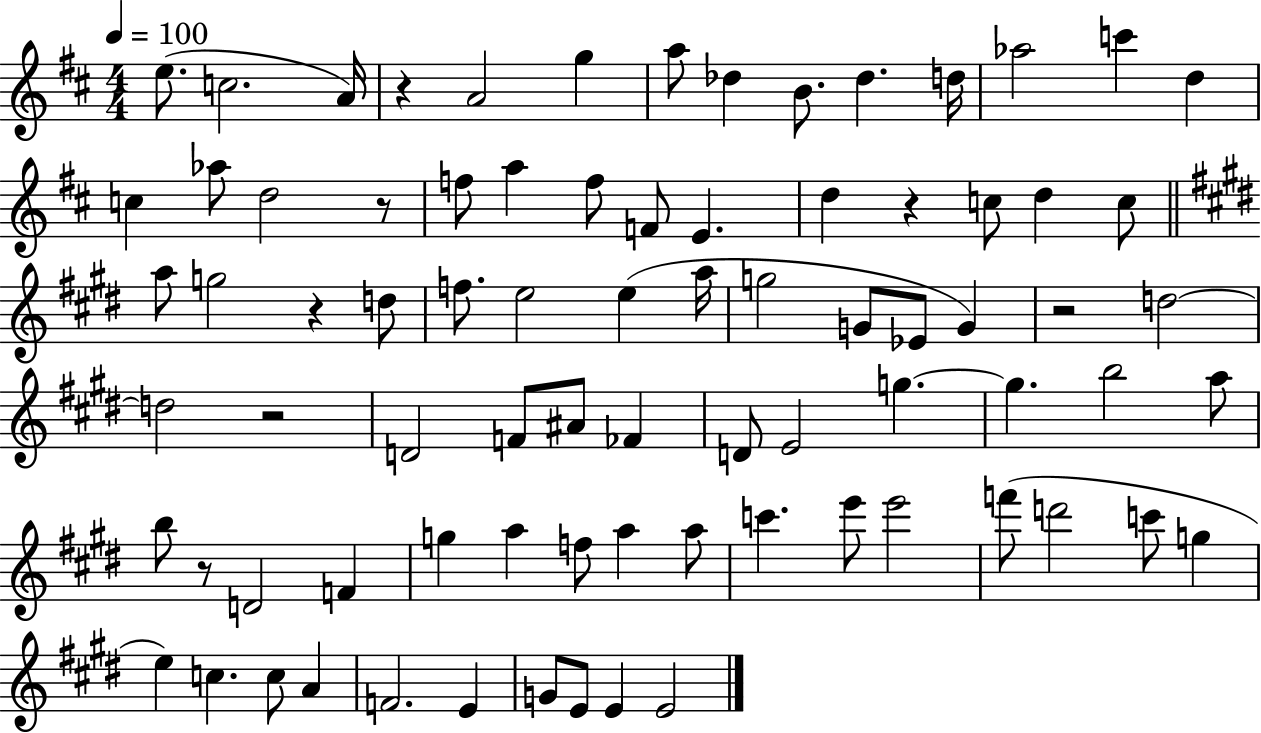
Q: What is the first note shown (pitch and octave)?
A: E5